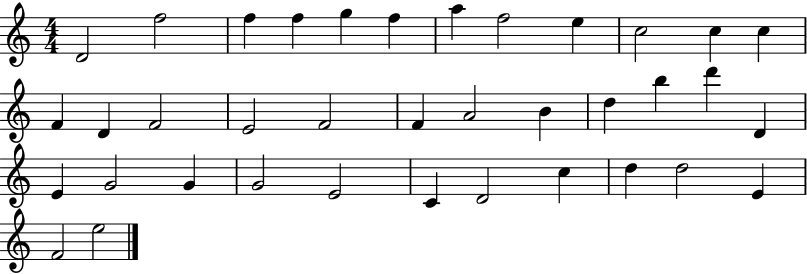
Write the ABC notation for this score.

X:1
T:
M:4/4
L:1/8
K:C
D4 f4 | f2 f2 g2 f2 | a2 f4 e2 | c4 c2 c2 |
F2 D2 F4 | E4 F4 | F2 A4 B2 | d2 b2 d'2 D2 |
E2 G4 G2 | G4 E4 | C2 D4 c2 | d2 d4 E2 |
F4 e4 |]